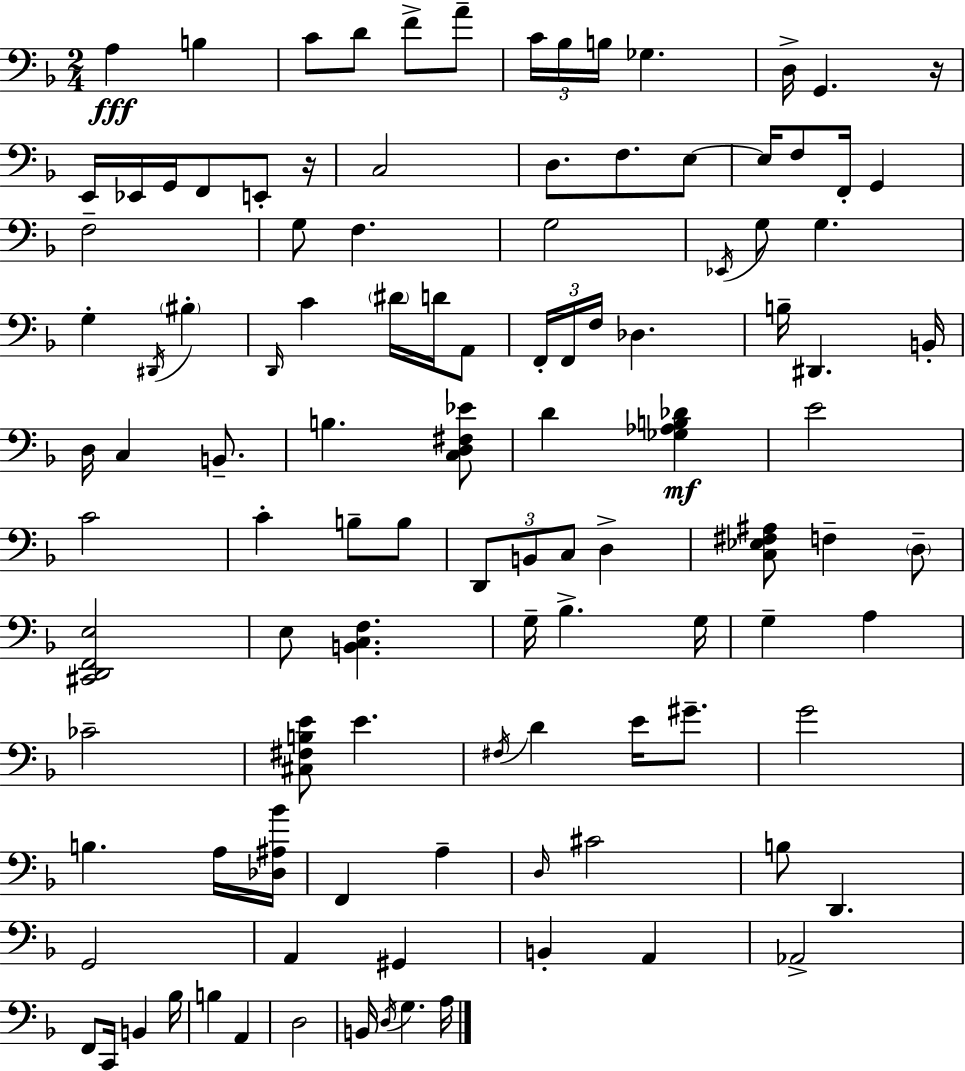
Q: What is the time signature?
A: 2/4